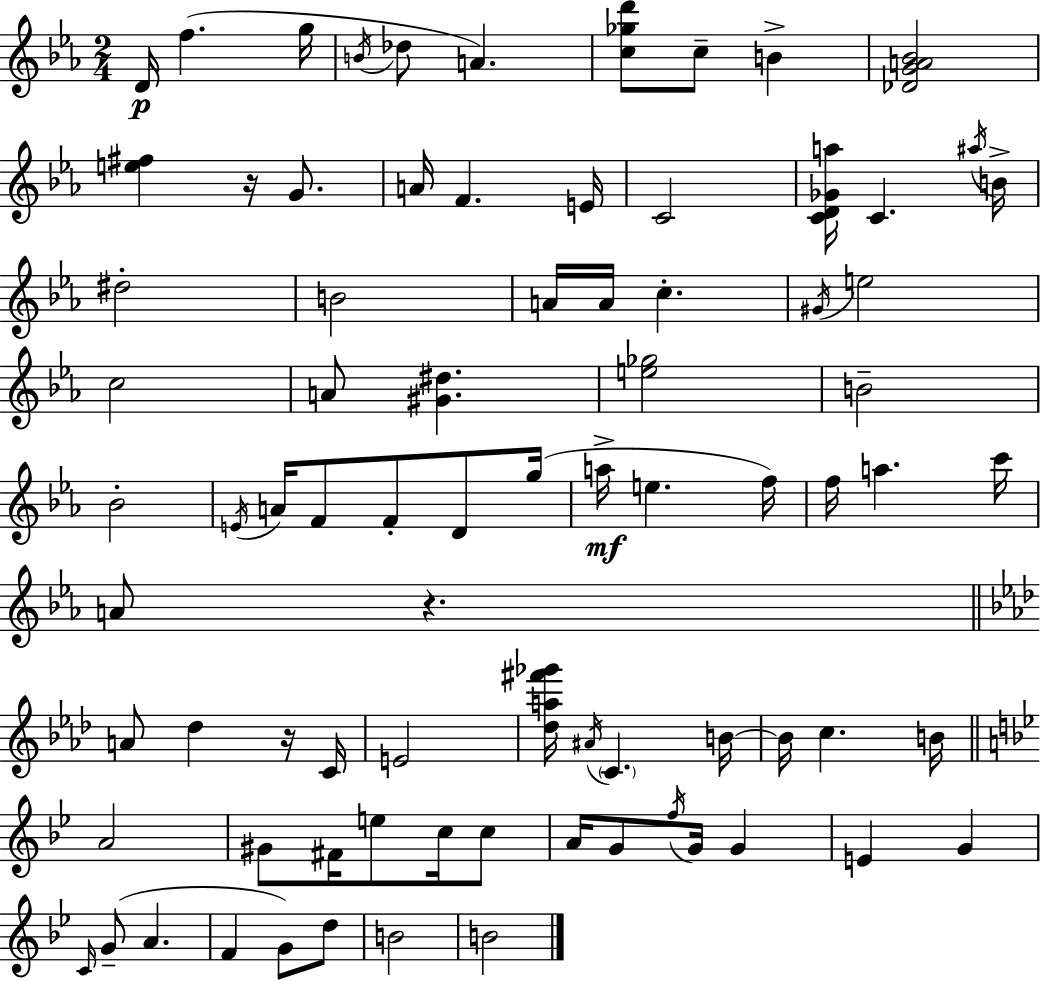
{
  \clef treble
  \numericTimeSignature
  \time 2/4
  \key c \minor
  d'16\p f''4.( g''16 | \acciaccatura { b'16 } des''8 a'4.) | <c'' ges'' d'''>8 c''8-- b'4-> | <des' g' a' bes'>2 | \break <e'' fis''>4 r16 g'8. | a'16 f'4. e'16 | c'2 | <c' d' ges' a''>16 c'4. \acciaccatura { ais''16 } b'16-> | \break dis''2-. | b'2 | a'16 a'16 c''4.-. | \acciaccatura { gis'16 } e''2 | \break c''2 | a'8 <gis' dis''>4. | <e'' ges''>2 | b'2-- | \break bes'2-. | \acciaccatura { e'16 } a'16 f'8 f'8-. d'8 g''16( | a''16->\mf e''4. f''16) | f''16 a''4. c'''16 | \break a'8 r4. | \bar "||" \break \key aes \major a'8 des''4 r16 c'16 | e'2 | <des'' a'' fis''' ges'''>16 \acciaccatura { ais'16 } \parenthesize c'4. b'16~ | b'16 c''4. b'16 | \break \bar "||" \break \key g \minor a'2 | gis'8 fis'16 e''8 c''16 c''8 | a'16 g'8 \acciaccatura { f''16 } g'16 g'4 | e'4 g'4 | \break \grace { c'16 }( g'8-- a'4. | f'4 g'8) d''8 | b'2 | b'2 | \break \bar "|."
}